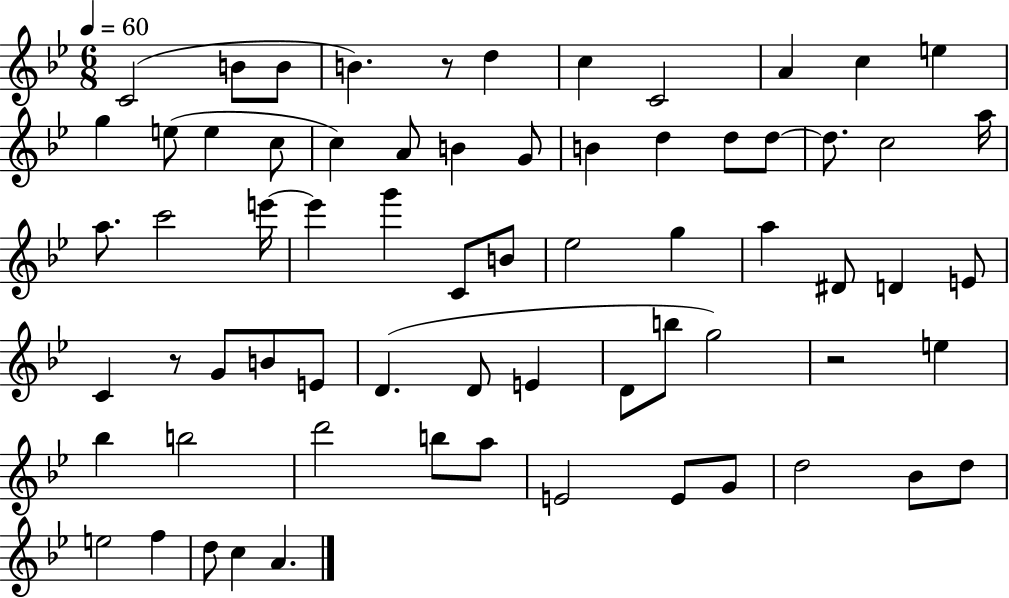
{
  \clef treble
  \numericTimeSignature
  \time 6/8
  \key bes \major
  \tempo 4 = 60
  c'2( b'8 b'8 | b'4.) r8 d''4 | c''4 c'2 | a'4 c''4 e''4 | \break g''4 e''8( e''4 c''8 | c''4) a'8 b'4 g'8 | b'4 d''4 d''8 d''8~ | d''8. c''2 a''16 | \break a''8. c'''2 e'''16~ | e'''4 g'''4 c'8 b'8 | ees''2 g''4 | a''4 dis'8 d'4 e'8 | \break c'4 r8 g'8 b'8 e'8 | d'4.( d'8 e'4 | d'8 b''8 g''2) | r2 e''4 | \break bes''4 b''2 | d'''2 b''8 a''8 | e'2 e'8 g'8 | d''2 bes'8 d''8 | \break e''2 f''4 | d''8 c''4 a'4. | \bar "|."
}